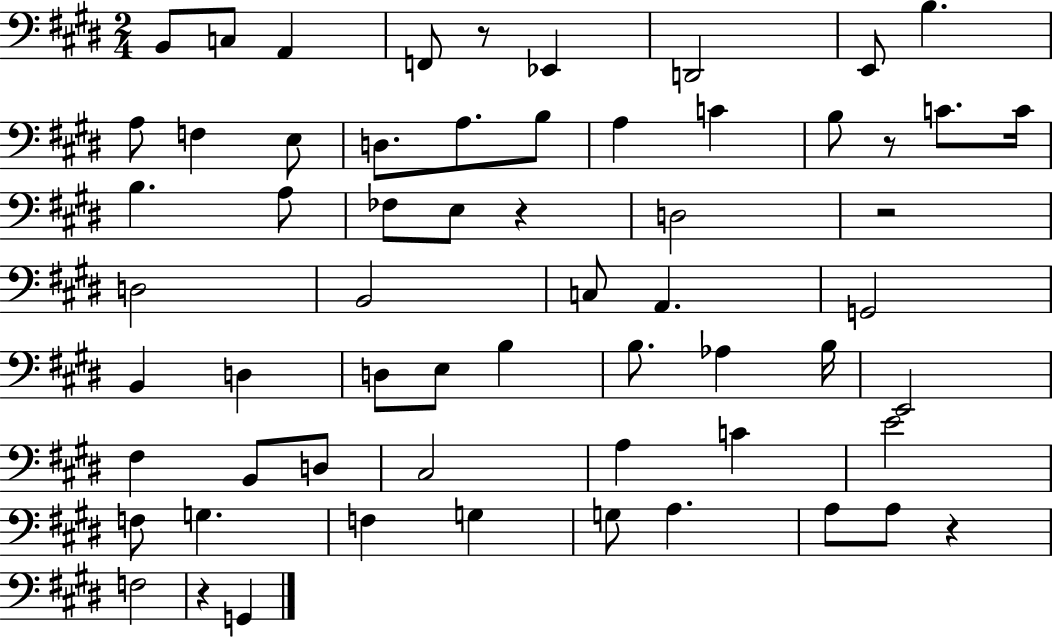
X:1
T:
M:2/4
L:1/8
K:E clef=bass
B,, =C, A,,2 | =F,, z _E,,2 | =D,,4 | E,, B,3 |
A, =F,2 E, | =D,3/2 A,3/2 B, | A,2 =C2 | B, z =C3/2 =C/2 |
B,3 A, | _F, E, z2 | =D,4 | z4 |
=D,4 | B,,4 | =C, A,,3 | =G,,4 |
B,,2 =D,2 | =D, E, B,2 | B,3/2 _A,2 B,/2 | E,,4 |
F,2 B,, =D, | C,4 | A,2 =C2 | E4 |
=F, =G,3 | =F,2 =G,2 | =G, A,3 | A, A, z2 |
=F,4 | z2 =G,,2 |]